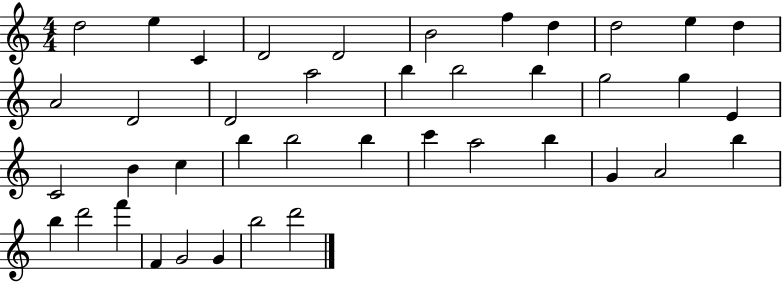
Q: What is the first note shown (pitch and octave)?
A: D5